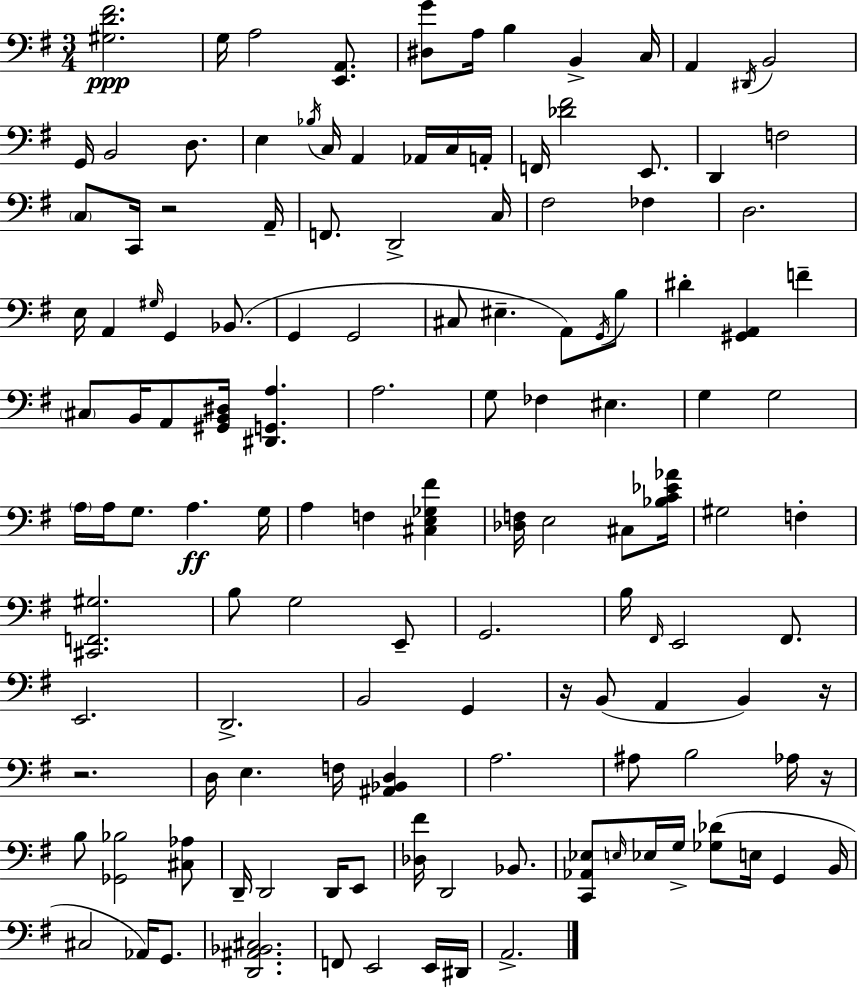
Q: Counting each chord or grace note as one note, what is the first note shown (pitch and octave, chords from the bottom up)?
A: [G#3,D4,F#4]